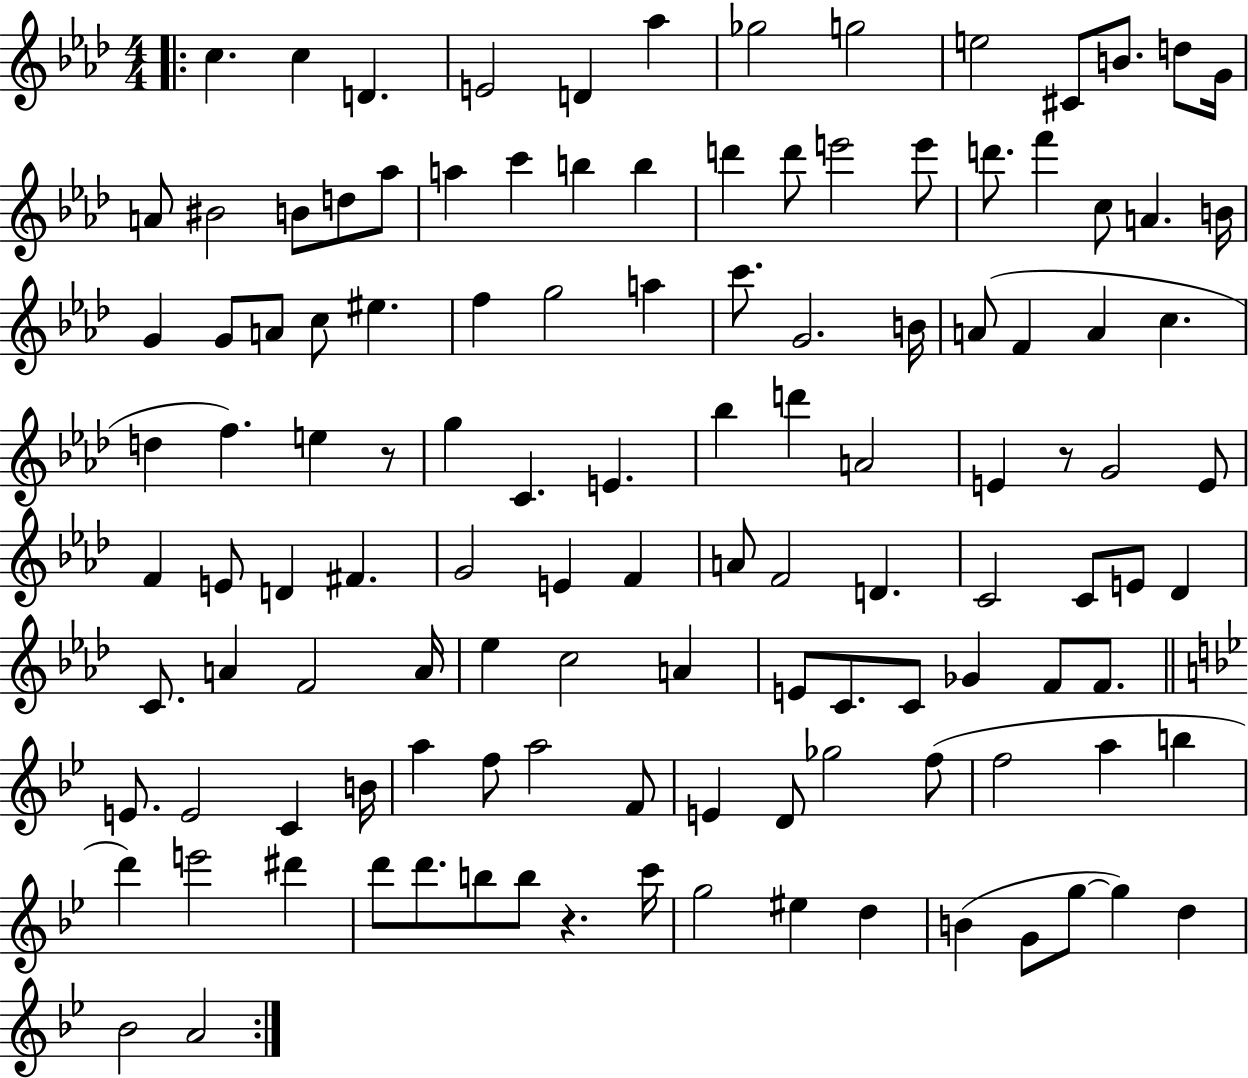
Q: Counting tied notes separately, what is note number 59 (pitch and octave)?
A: F4